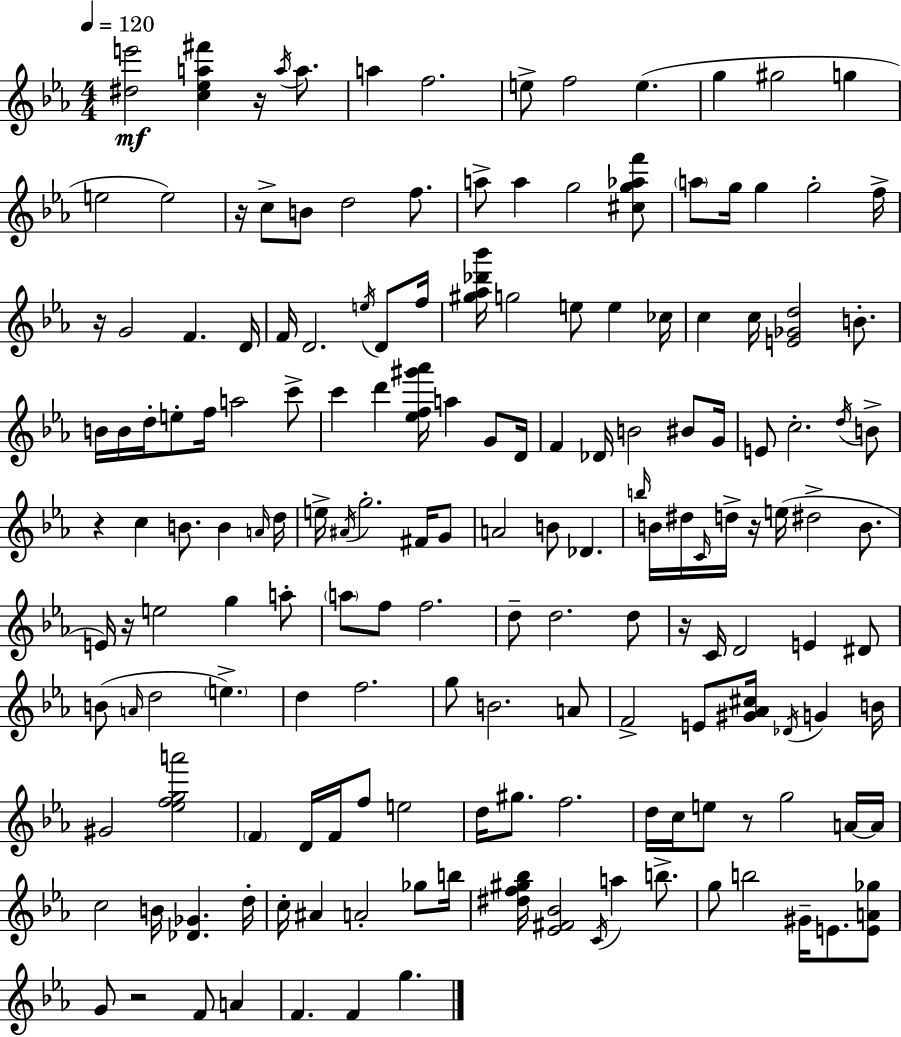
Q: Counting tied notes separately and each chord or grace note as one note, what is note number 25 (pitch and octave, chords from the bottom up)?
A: G5